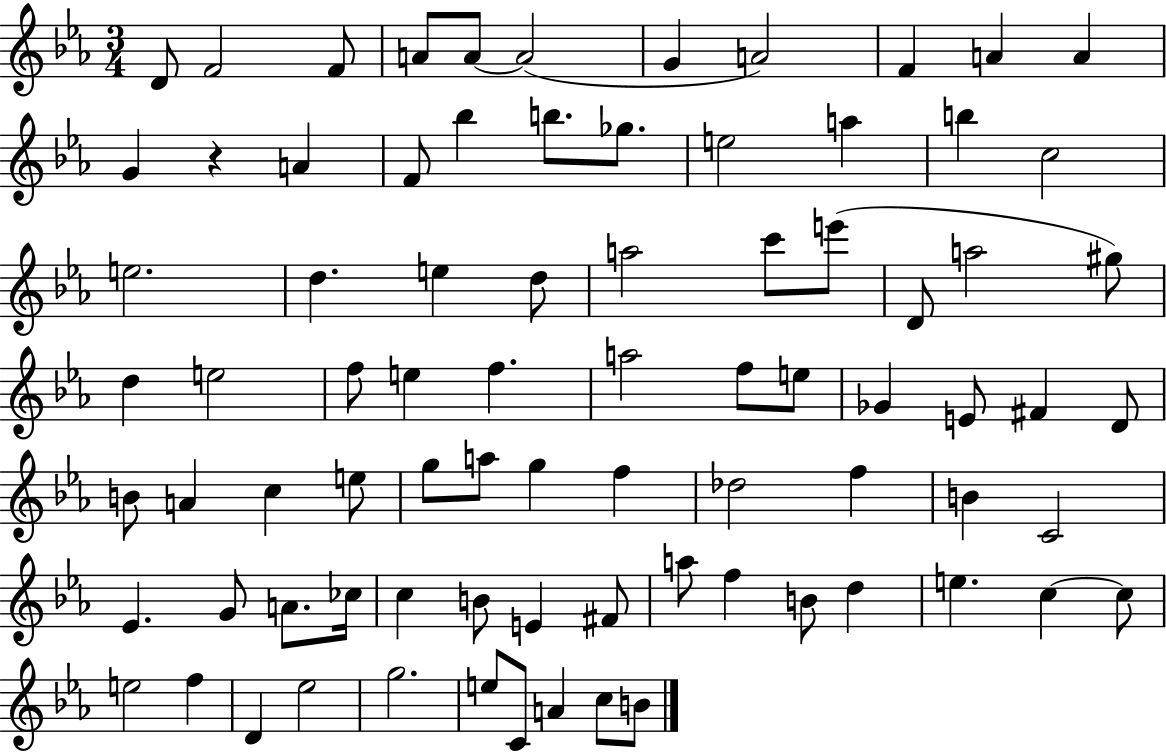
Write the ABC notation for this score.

X:1
T:
M:3/4
L:1/8
K:Eb
D F4 F | =A =A- (=A4 | G2 =A4) | F2 =A2 =A2 |
G2 z2 =A2 | F b2 =b3/2 _g3/2 | =e4 =a2 | =b2 c4 |
=e6 | d3 =e2 d | =a4 c' (=e' | D =a4 ^g) |
d2 =e4 | f =e2 f3 | =a4 f =e | _G2 =E ^F2 D |
=B =A2 c2 =e | g =a g2 f2 | _d4 f2 | =B2 C4 |
E3 G =A3/2 _c/2 | c2 =B =E2 ^F | =a f2 =B d2 | =e3 c2- c |
=e4 f2 | D2 e4 | g6 | =e C =A2 c =B |]